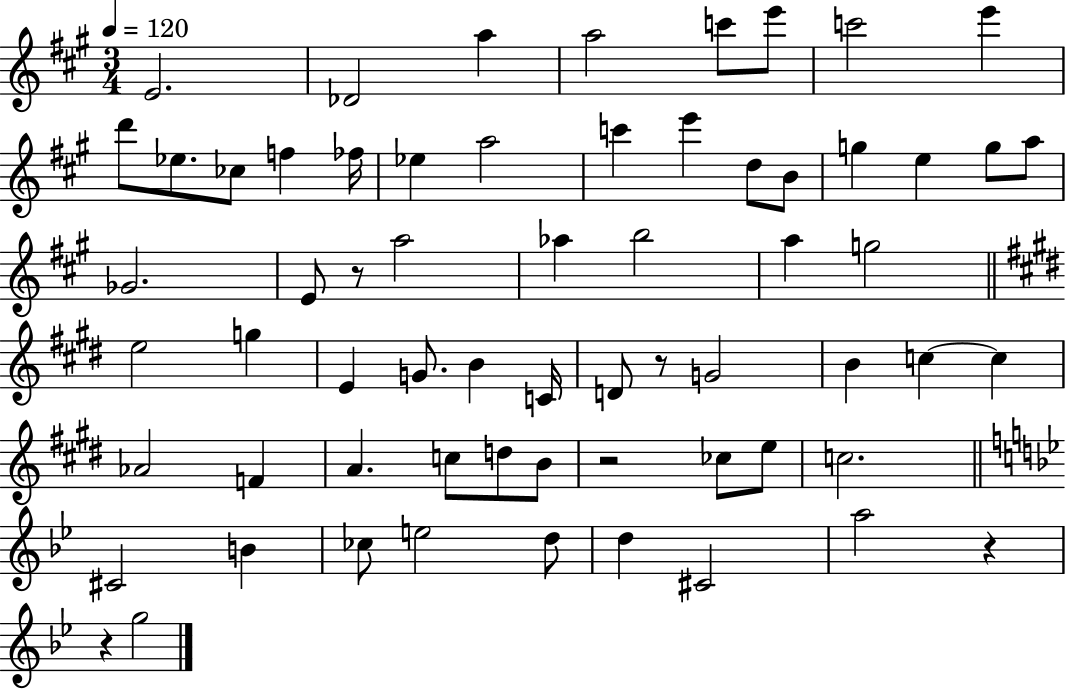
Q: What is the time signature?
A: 3/4